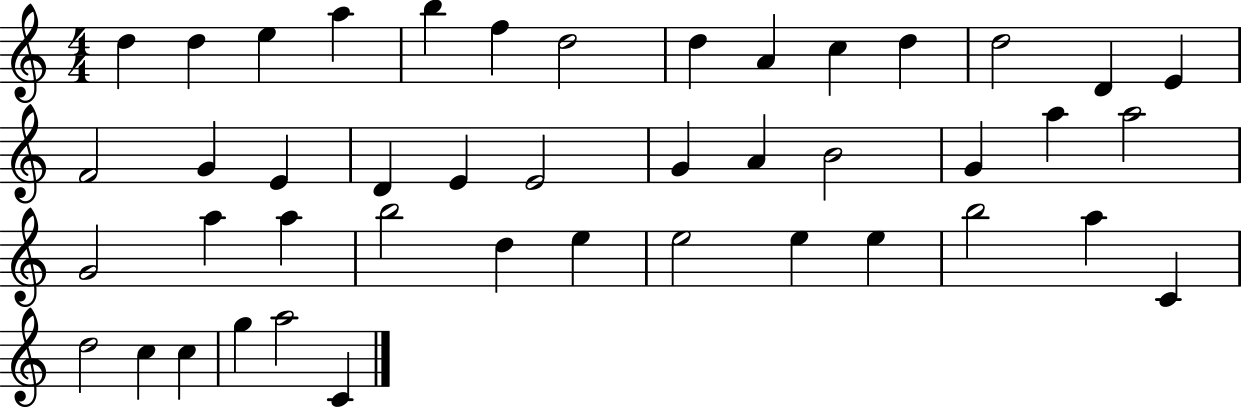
D5/q D5/q E5/q A5/q B5/q F5/q D5/h D5/q A4/q C5/q D5/q D5/h D4/q E4/q F4/h G4/q E4/q D4/q E4/q E4/h G4/q A4/q B4/h G4/q A5/q A5/h G4/h A5/q A5/q B5/h D5/q E5/q E5/h E5/q E5/q B5/h A5/q C4/q D5/h C5/q C5/q G5/q A5/h C4/q